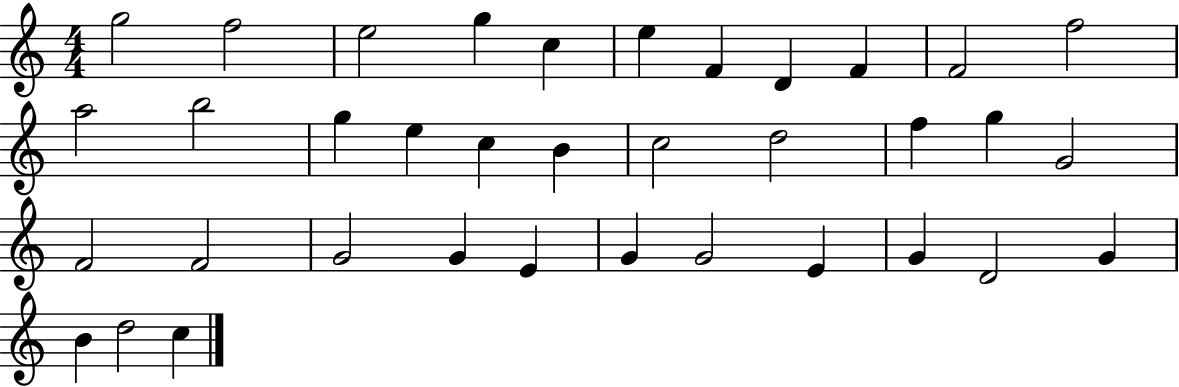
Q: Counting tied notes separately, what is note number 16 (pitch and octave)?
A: C5